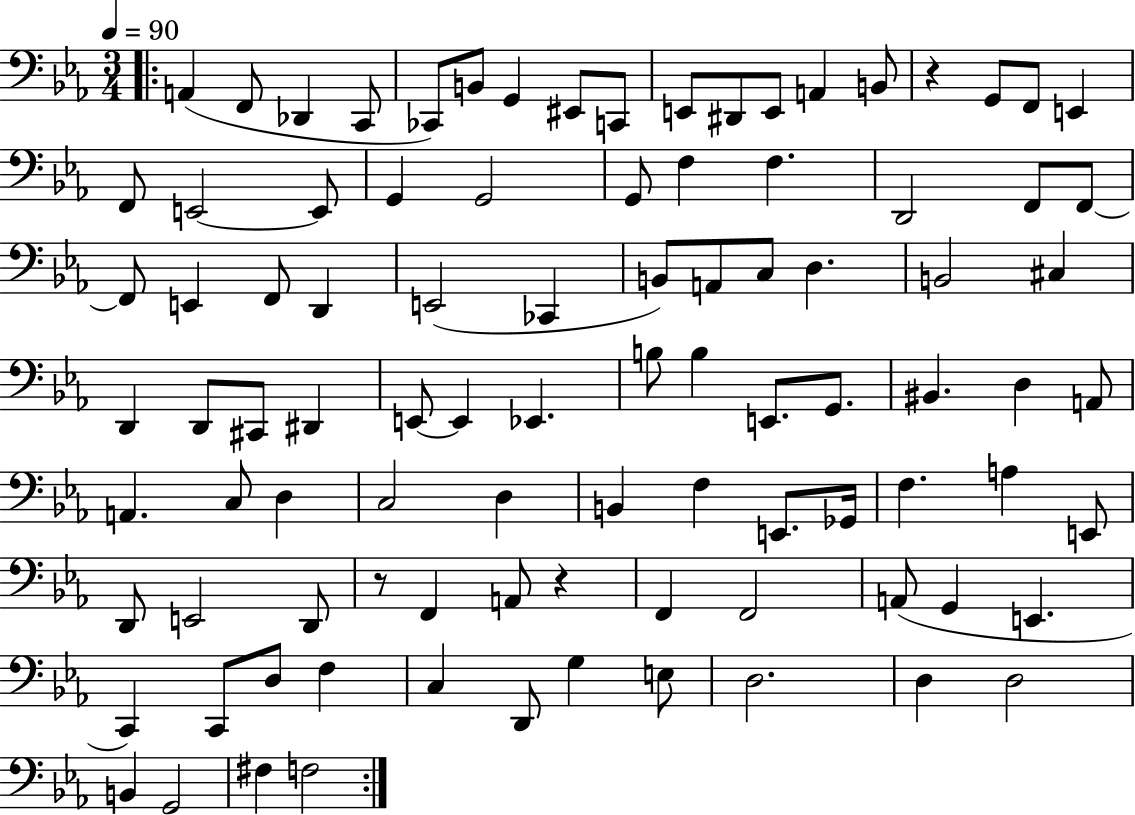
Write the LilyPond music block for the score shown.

{
  \clef bass
  \numericTimeSignature
  \time 3/4
  \key ees \major
  \tempo 4 = 90
  \repeat volta 2 { \bar ".|:" a,4( f,8 des,4 c,8 | ces,8) b,8 g,4 eis,8 c,8 | e,8 dis,8 e,8 a,4 b,8 | r4 g,8 f,8 e,4 | \break f,8 e,2~ e,8 | g,4 g,2 | g,8 f4 f4. | d,2 f,8 f,8~ | \break f,8 e,4 f,8 d,4 | e,2( ces,4 | b,8) a,8 c8 d4. | b,2 cis4 | \break d,4 d,8 cis,8 dis,4 | e,8~ e,4 ees,4. | b8 b4 e,8. g,8. | bis,4. d4 a,8 | \break a,4. c8 d4 | c2 d4 | b,4 f4 e,8. ges,16 | f4. a4 e,8 | \break d,8 e,2 d,8 | r8 f,4 a,8 r4 | f,4 f,2 | a,8( g,4 e,4. | \break c,4) c,8 d8 f4 | c4 d,8 g4 e8 | d2. | d4 d2 | \break b,4 g,2 | fis4 f2 | }
}